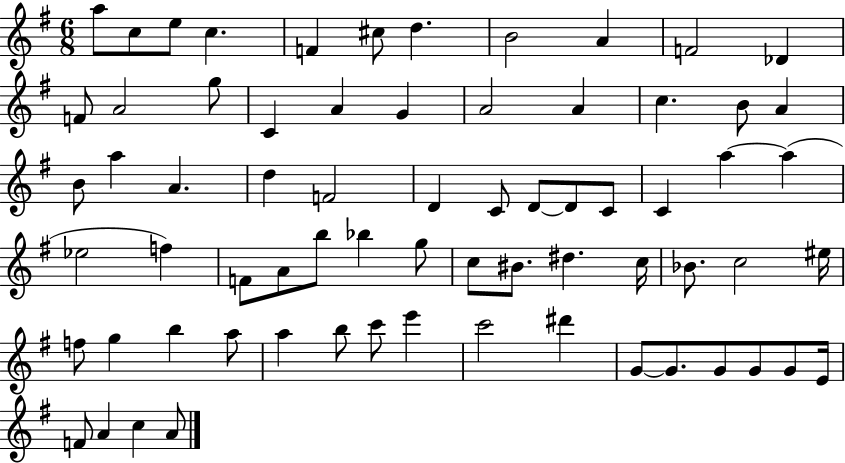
X:1
T:
M:6/8
L:1/8
K:G
a c e c3 | =F2 ^c d3 | B4 A2 | =F4 _D2 |
=F A4 g | C2 A2 G2 | A4 A2 | c3 B A2 |
B a2 A3 | d2 =F4 | D2 C D- D C | C2 a2- (a2 |
_e4 =f2) | =F A b _b2 g | c ^B3/2 ^d3 c/2 | _B3/2 c4 ^e/2 |
=f g2 b2 a | a2 b c' e'2 | c'4 ^d'2 | G- G3/2 G G G E/2 |
=F A2 c2 A |]